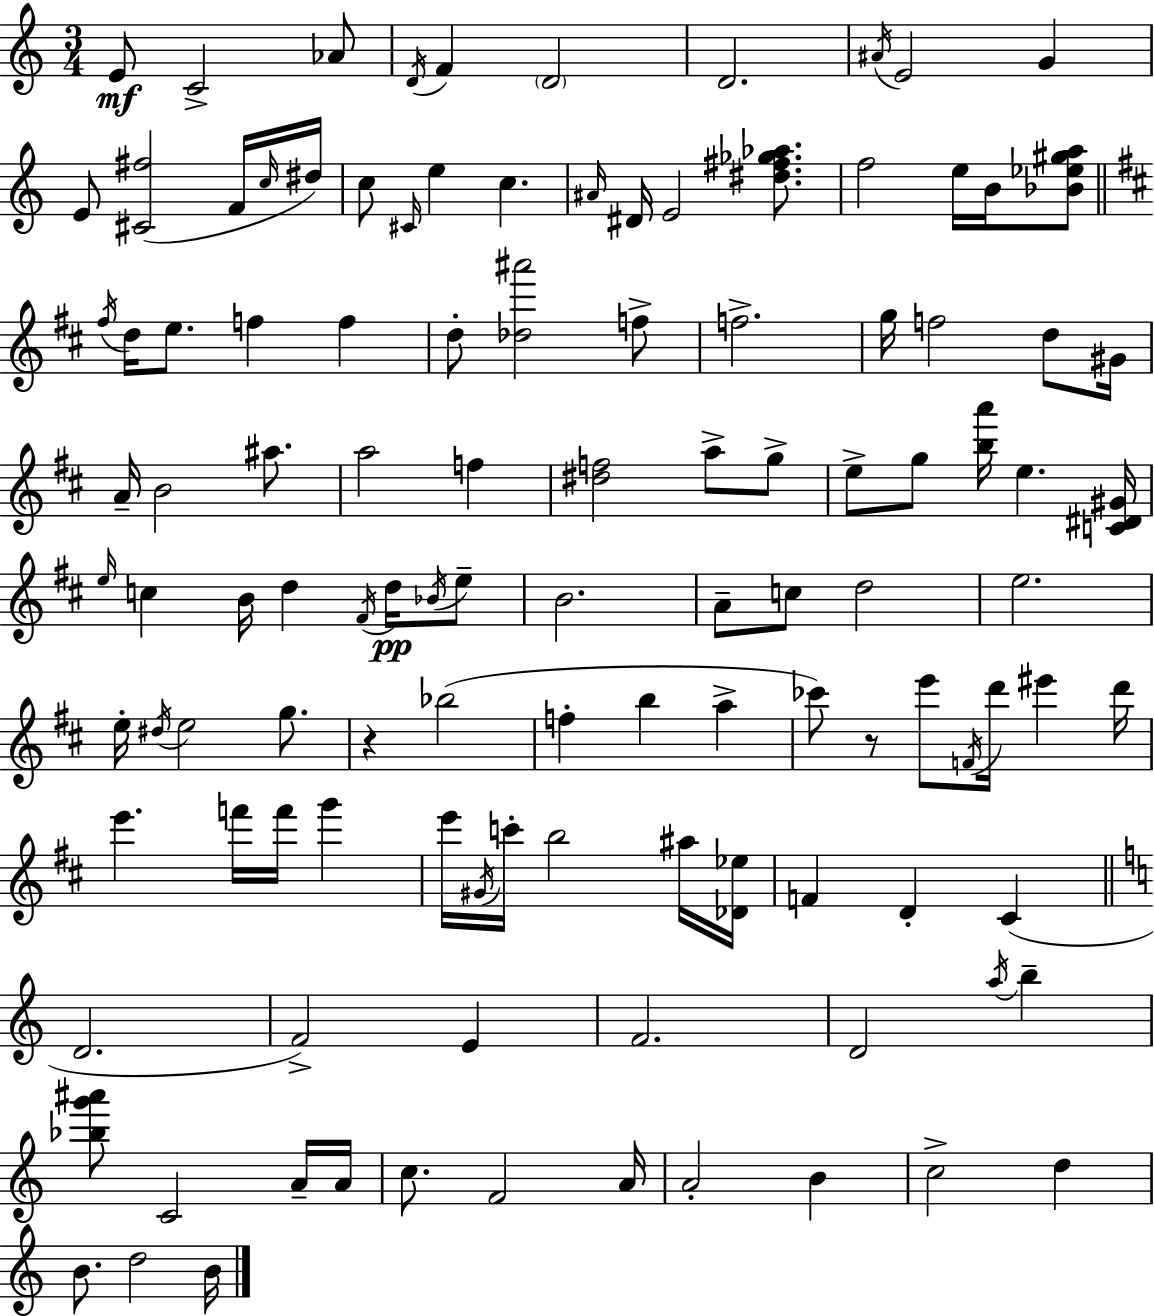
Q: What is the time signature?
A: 3/4